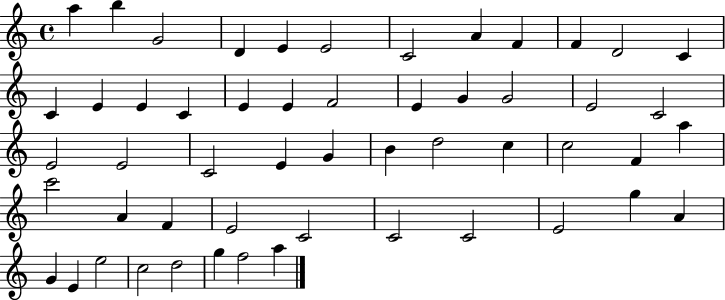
A5/q B5/q G4/h D4/q E4/q E4/h C4/h A4/q F4/q F4/q D4/h C4/q C4/q E4/q E4/q C4/q E4/q E4/q F4/h E4/q G4/q G4/h E4/h C4/h E4/h E4/h C4/h E4/q G4/q B4/q D5/h C5/q C5/h F4/q A5/q C6/h A4/q F4/q E4/h C4/h C4/h C4/h E4/h G5/q A4/q G4/q E4/q E5/h C5/h D5/h G5/q F5/h A5/q